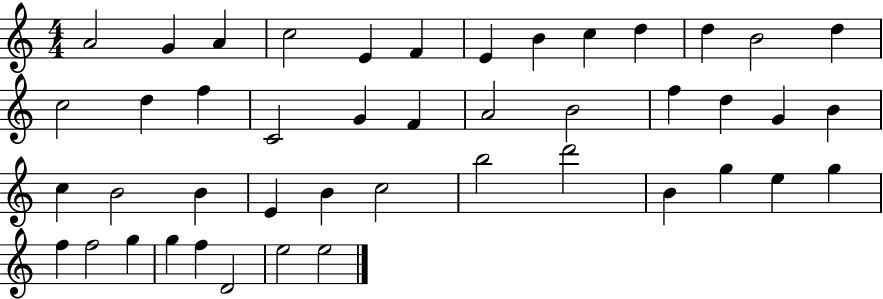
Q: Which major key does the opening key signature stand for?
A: C major